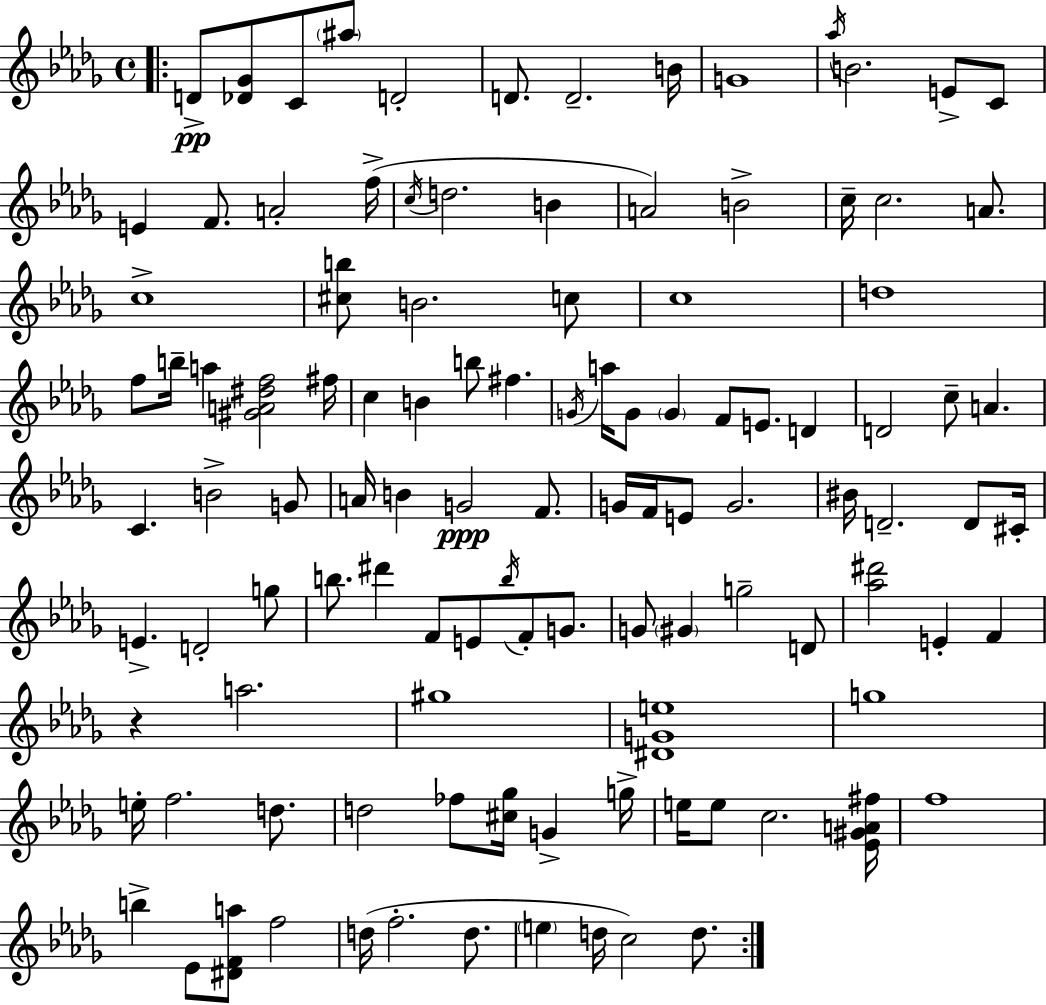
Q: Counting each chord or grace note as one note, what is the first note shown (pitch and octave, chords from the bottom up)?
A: D4